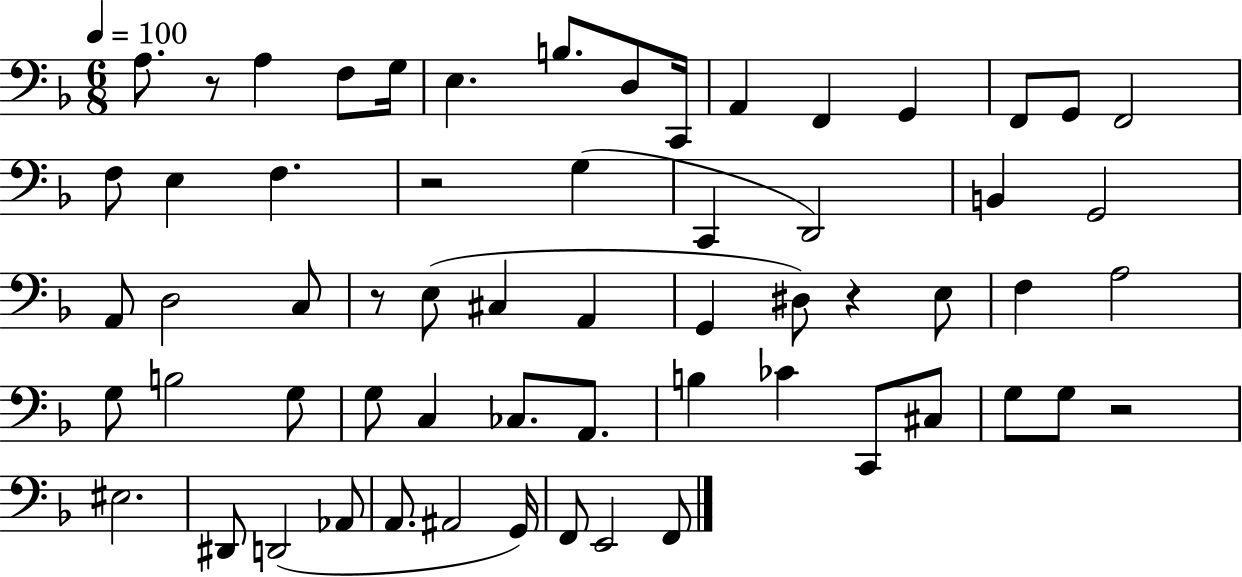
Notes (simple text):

A3/e. R/e A3/q F3/e G3/s E3/q. B3/e. D3/e C2/s A2/q F2/q G2/q F2/e G2/e F2/h F3/e E3/q F3/q. R/h G3/q C2/q D2/h B2/q G2/h A2/e D3/h C3/e R/e E3/e C#3/q A2/q G2/q D#3/e R/q E3/e F3/q A3/h G3/e B3/h G3/e G3/e C3/q Cb3/e. A2/e. B3/q Cb4/q C2/e C#3/e G3/e G3/e R/h E#3/h. D#2/e D2/h Ab2/e A2/e. A#2/h G2/s F2/e E2/h F2/e